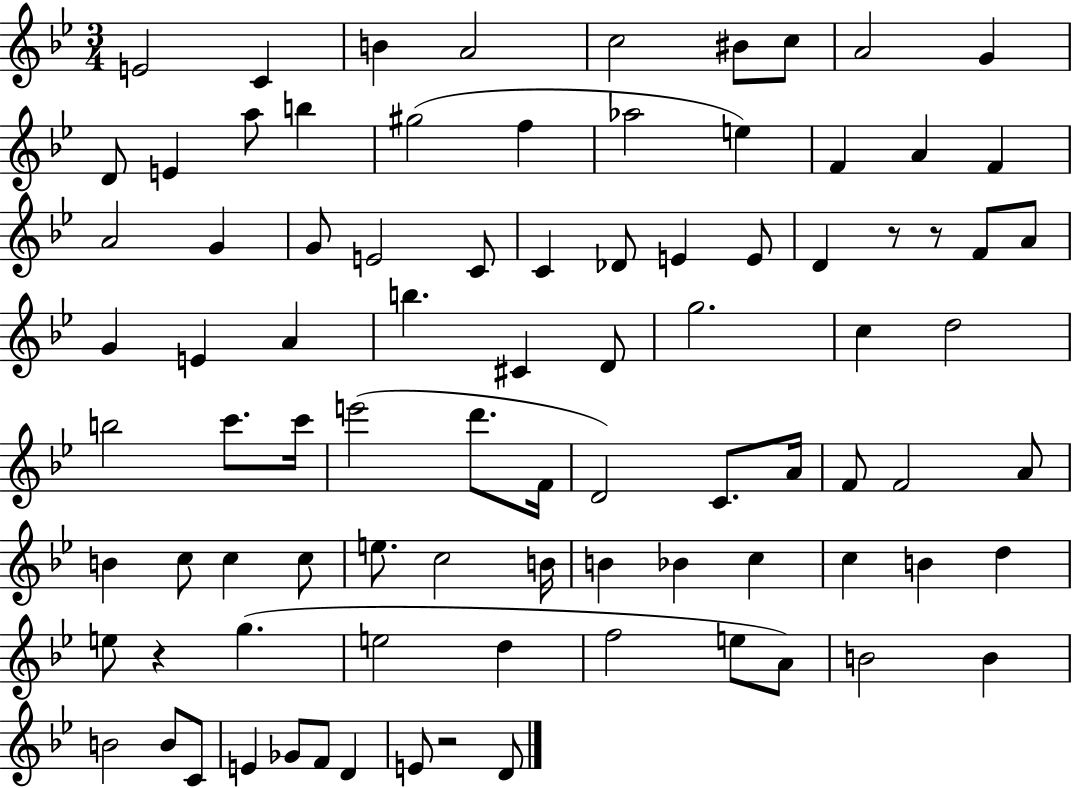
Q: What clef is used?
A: treble